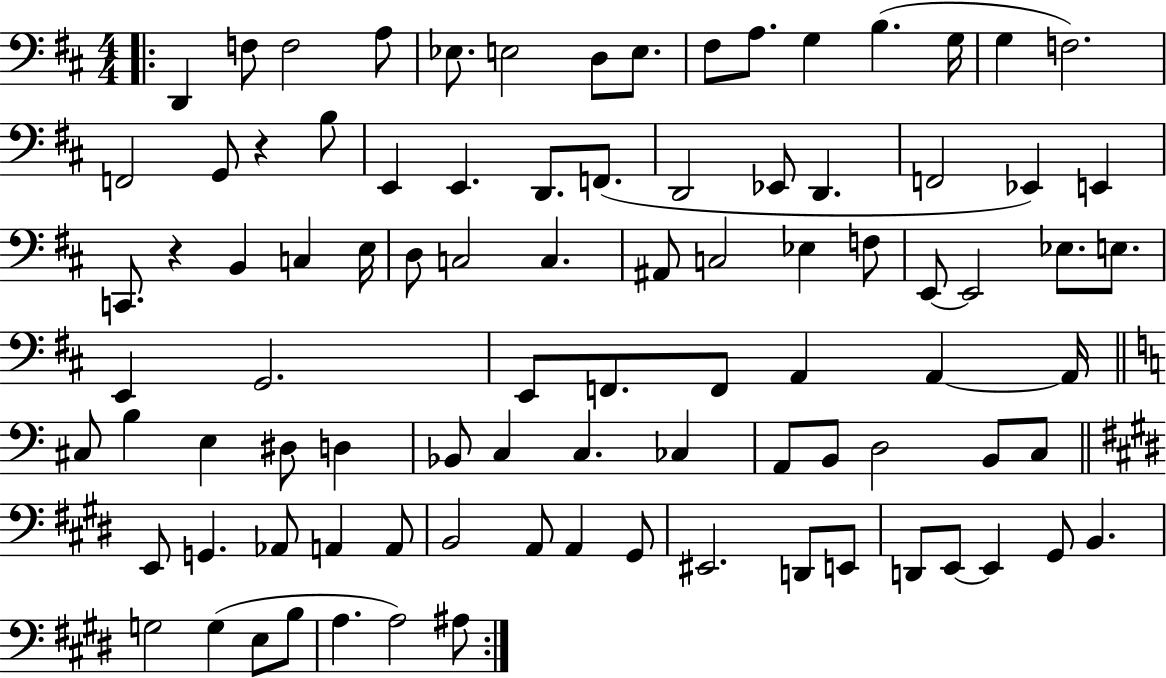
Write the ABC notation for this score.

X:1
T:
M:4/4
L:1/8
K:D clef=bass
|: D,,2 =F, =F,4 A, | _E,3/2 =E,4 D, =E,3/2 | F, A,3/2 G,2 (B,3 G,/2 | G,2 =F,6) |
=F,,4 G,, z2 B, | E,,2 E,,3 D,,3/2 (=F,,3/2 | D,,4 _E,, D,,3 | =F,,4 _E,,2) =E,,2 |
=C,,3/2 z2 B,,2 =C,2 E,/2 | D, =C,4 =C,3 | ^A,, =C,4 _E,2 =F, | E,,- E,,4 _E,3/2 =E,3/2 |
E,,2 G,,6 | E,, =F,,3/2 =F,, A,,2 A,,2- A,,/2 ||
K:Am clef=bass
^C, B,2 E,2 ^D, =D,2 | _B,, C,2 C,3 _C,2 | A,, B,, D,4 B,, C, ||
K:E clef=bass
E,, =G,,3 _A,, =A,,2 =A,, | B,,4 A,, A,,2 G,, | ^E,,6 =D,, =E,, | =D,, E,,- E,,2 G,, B,,3 |
=G,4 (=G,2 E, B, | A,3 A,4) ^A, :|